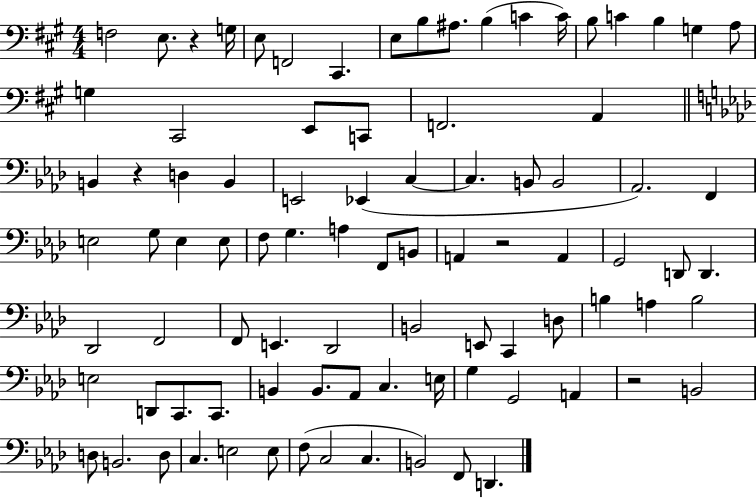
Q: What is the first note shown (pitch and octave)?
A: F3